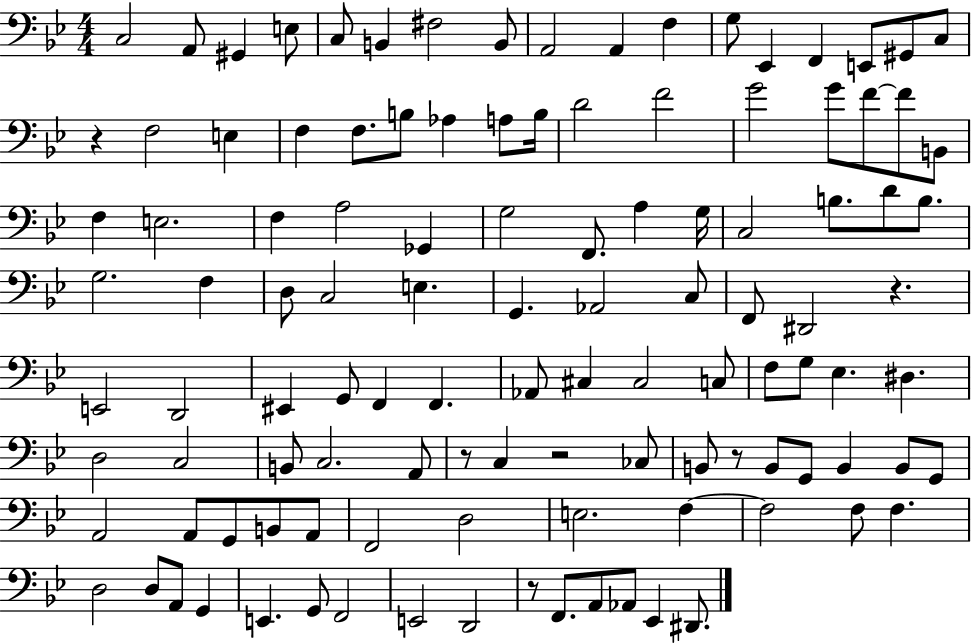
X:1
T:
M:4/4
L:1/8
K:Bb clef=bass
C,4 A,, ^G,,2 =E, | C, =B,,2 ^F,4 =B,, | A,,4 A,,2 F,2 | G, E,,2 F,,2 =E,, ^G,, C, |
z2 F,4 =E,2 | F,2 F,3/2 =B, _A,2 =A, =B,/2 | D4 F4 | G4 G F- F =B,, |
F,2 =E,6 | F,2 A,4 _G,,2 | G,4 F,,3/2 A,2 G,/2 | C,4 =B,3/2 D =B,3/2 |
G,6 F,2 | D, C,4 =E,3 | G,,3 _A,,4 C, | F,, ^D,,4 z3 |
=E,,4 D,,4 | ^E,,2 G,, F,,2 F,,3 | _A,, ^C,2 ^C,4 =C, | F, G, E,3 ^D,3 |
D,4 C,4 | =B,, C,6 A,, | z C,2 z4 _C, | =B,, z =B,, G,, =B,,2 =B,, G,, |
A,,4 A,, G,, =B,, A,, | F,,4 D,4 | =E,6 F,2- | F,4 F, F,3 |
D,4 D, A,, G,,2 | =E,,3 G,, F,,4 | =E,,4 D,,4 | z F,,3/2 A,, _A,, E,,2 ^D,,3/2 |]